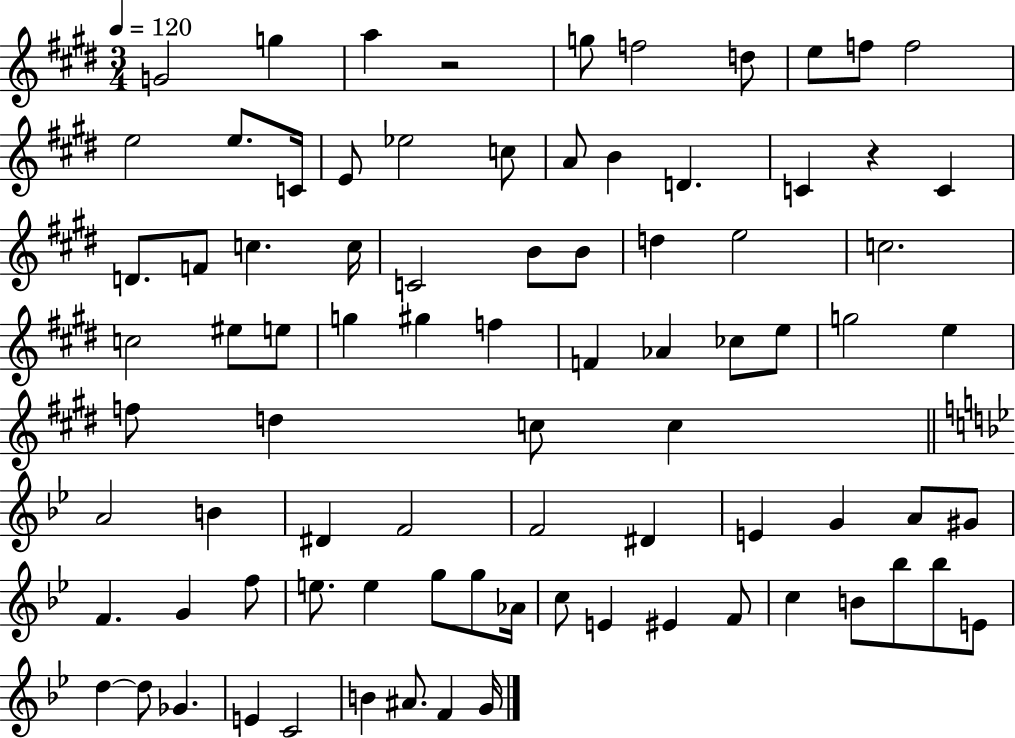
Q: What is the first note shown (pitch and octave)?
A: G4